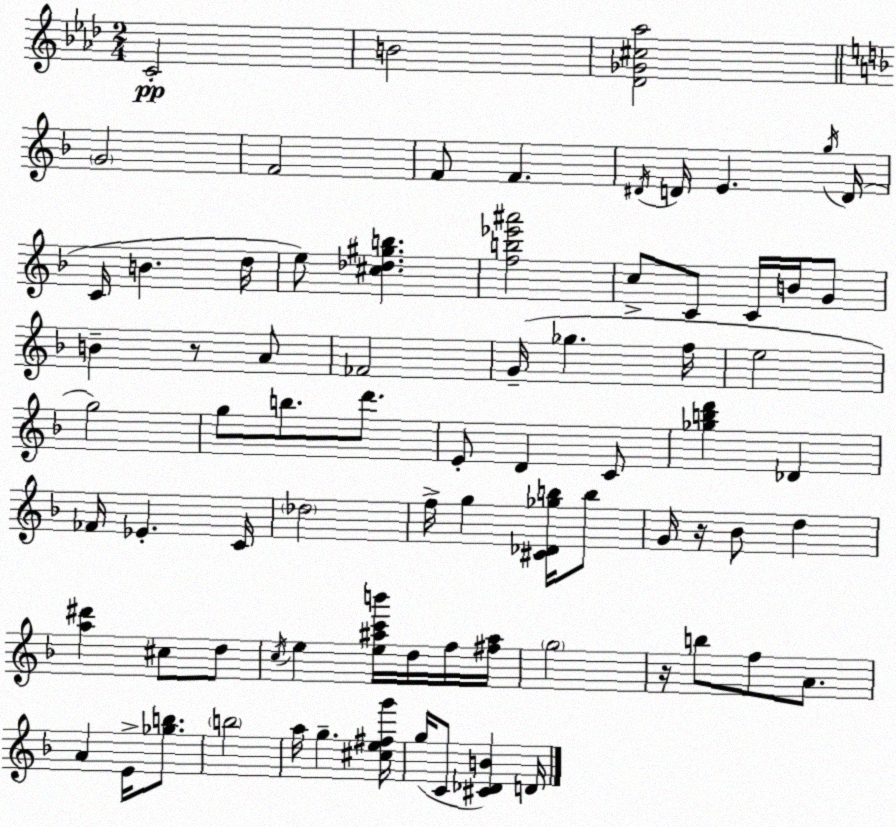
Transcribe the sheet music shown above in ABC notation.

X:1
T:
M:2/4
L:1/8
K:Ab
!pp!.C4 | =B4 | [D_G^ca]4 ||
K:F
G4 | F4 | F F3 | {/^D/2} =D/2 E3 {/g/2} (=D/2 |
C/2 =B3 d/2 | e) [^c_d^g=b]3 | [f=b_e'^a']4 | !accent!c C C/2 =B/2 G |
!tenuto!=B2 z A | _F4 | (!tenuto!G/2 _g3 f/2 | e4 |
g4) | g =b3/2 d'3/2 | .E D2 C | [_g=bd']2 _D2 |
_F/2 ._E3 C/2 | _d4 | !accent!f/2 g2 [^C_D_g=b]/2 =b | G/2 z/2 B d2 |
[a^d']2 ^c =d | {/c/2} e2 [e^ac'=b']/2 d/2 f/2 [^f^a]/2 | g4 | z/2 =b f A3/2 |
A2 !accent!E/2 [_g=b]3/2 | =b4 | a/2 !tenuto!g3 [^ce^fg']/2 | (g/2 C [^C_D=B]2) =D/2 |]